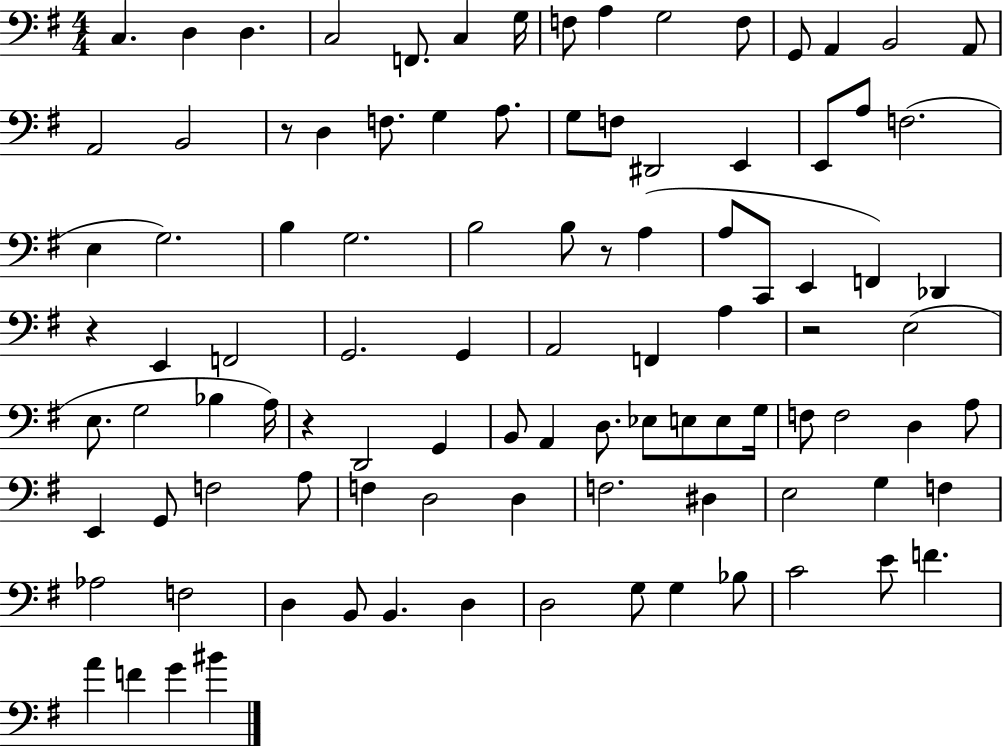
{
  \clef bass
  \numericTimeSignature
  \time 4/4
  \key g \major
  c4. d4 d4. | c2 f,8. c4 g16 | f8 a4 g2 f8 | g,8 a,4 b,2 a,8 | \break a,2 b,2 | r8 d4 f8. g4 a8. | g8 f8 dis,2 e,4 | e,8 a8 f2.( | \break e4 g2.) | b4 g2. | b2 b8 r8 a4( | a8 c,8 e,4 f,4) des,4 | \break r4 e,4 f,2 | g,2. g,4 | a,2 f,4 a4 | r2 e2( | \break e8. g2 bes4 a16) | r4 d,2 g,4 | b,8 a,4 d8. ees8 e8 e8 g16 | f8 f2 d4 a8 | \break e,4 g,8 f2 a8 | f4 d2 d4 | f2. dis4 | e2 g4 f4 | \break aes2 f2 | d4 b,8 b,4. d4 | d2 g8 g4 bes8 | c'2 e'8 f'4. | \break a'4 f'4 g'4 bis'4 | \bar "|."
}